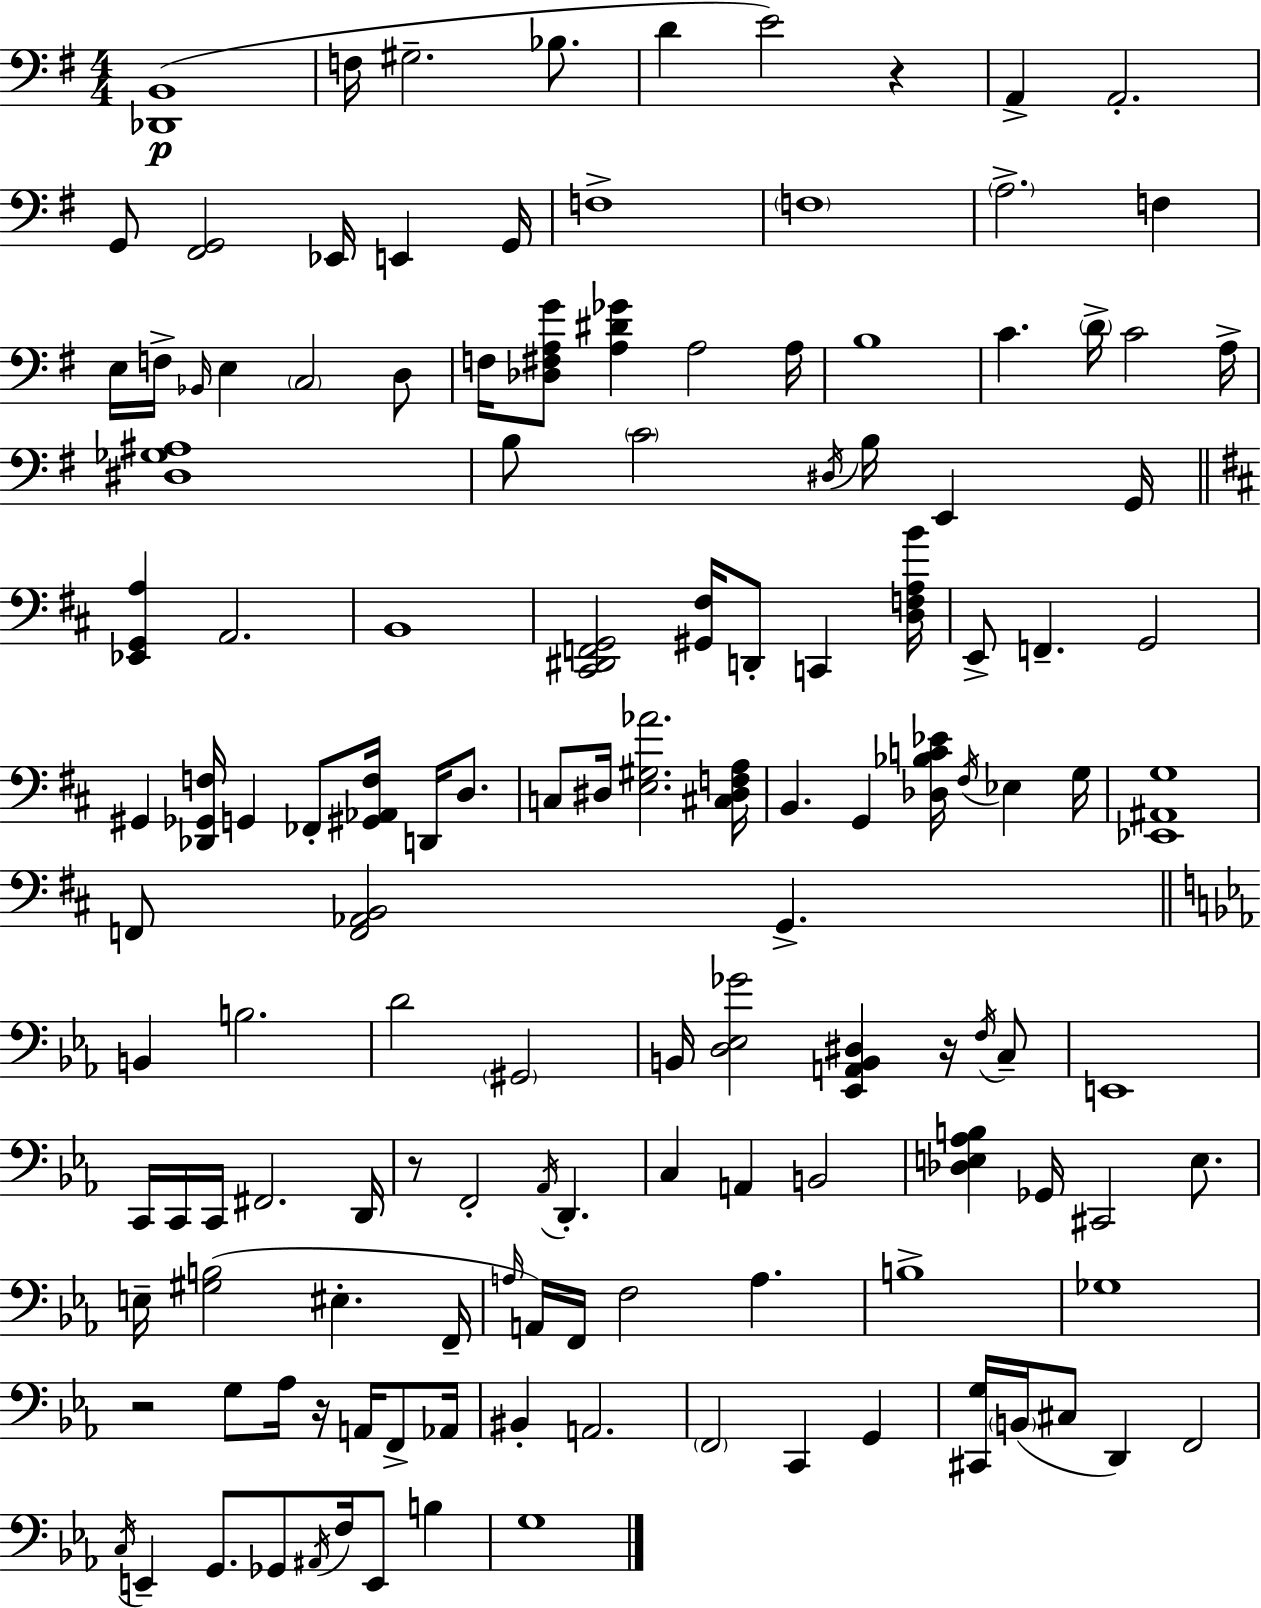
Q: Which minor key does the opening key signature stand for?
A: E minor